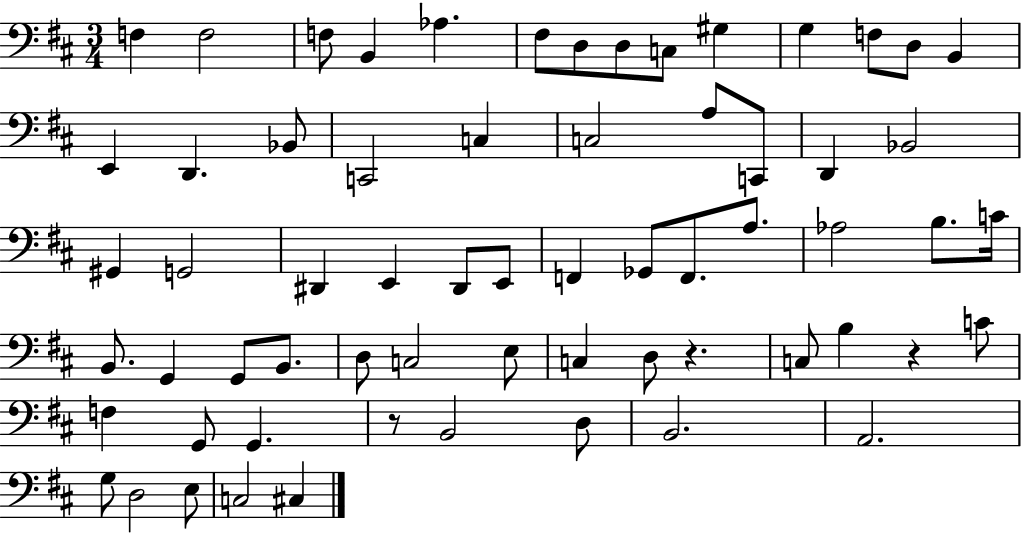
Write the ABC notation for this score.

X:1
T:
M:3/4
L:1/8
K:D clef=bass
=F,2 =F,4 | =F, B,,2 _A,3 | F, D, D, =C, ^G,2 | G,2 =F, D, B,,2 |
E,,2 D,,3 _B,, | =C,,4 =C,2 | =C,4 A, =C,, | D,,2 _B,,4 |
^G,,2 =G,,4 | ^D,,2 E,,2 ^D,, E,, | =F,,2 _G,, =F,,3/2 A,3/2 | _A,4 B,3/2 =C/2 |
B,,3/2 G,,2 G,, B,,3/2 | D, =C,4 E, | =C,2 D, z3 | =C, B,2 z2 =C |
=F,2 G,, G,,3 | z B,,4 D, | B,,6 | A,,6 |
G, D,4 E, | =C,4 ^C,2 |]